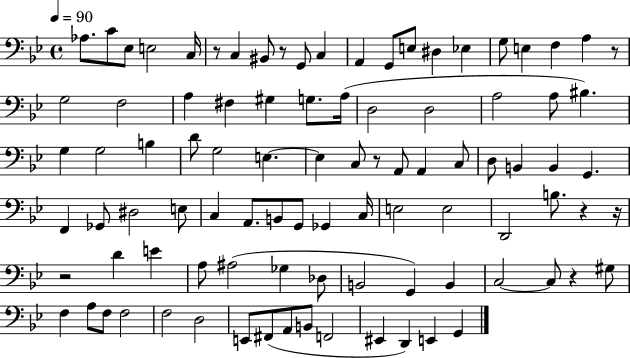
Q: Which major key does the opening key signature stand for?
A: Bb major